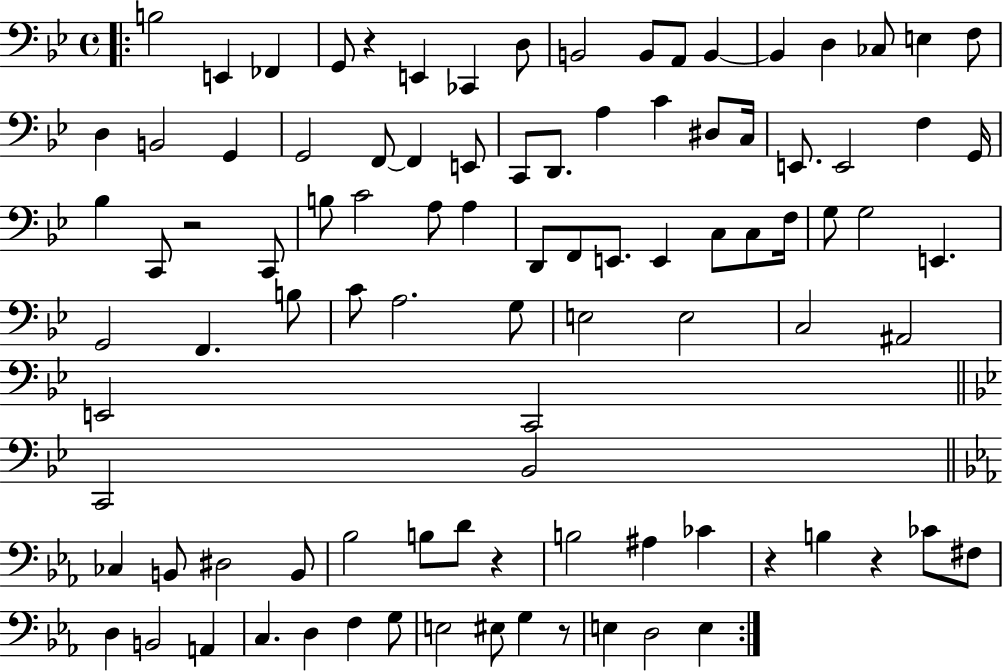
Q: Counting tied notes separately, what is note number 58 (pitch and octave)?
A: E3